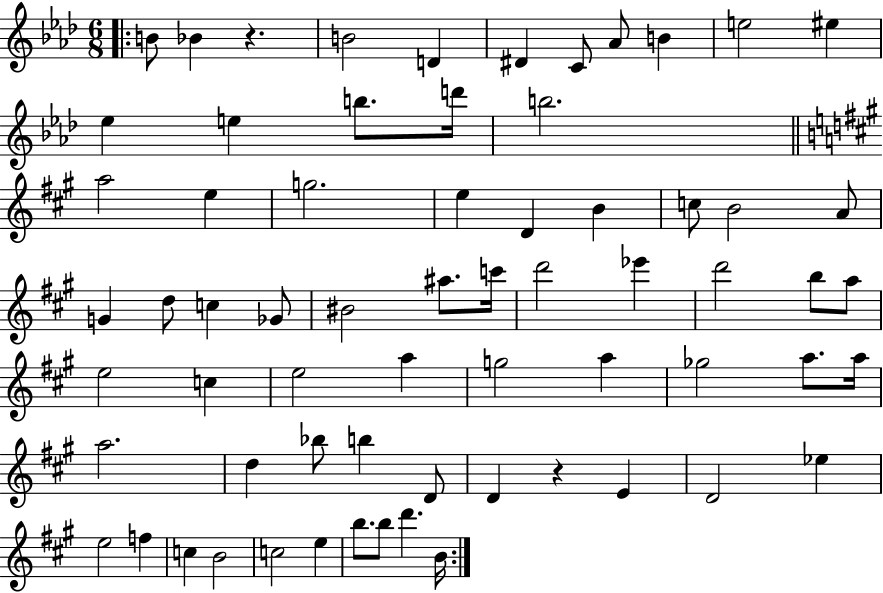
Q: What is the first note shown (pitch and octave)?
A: B4